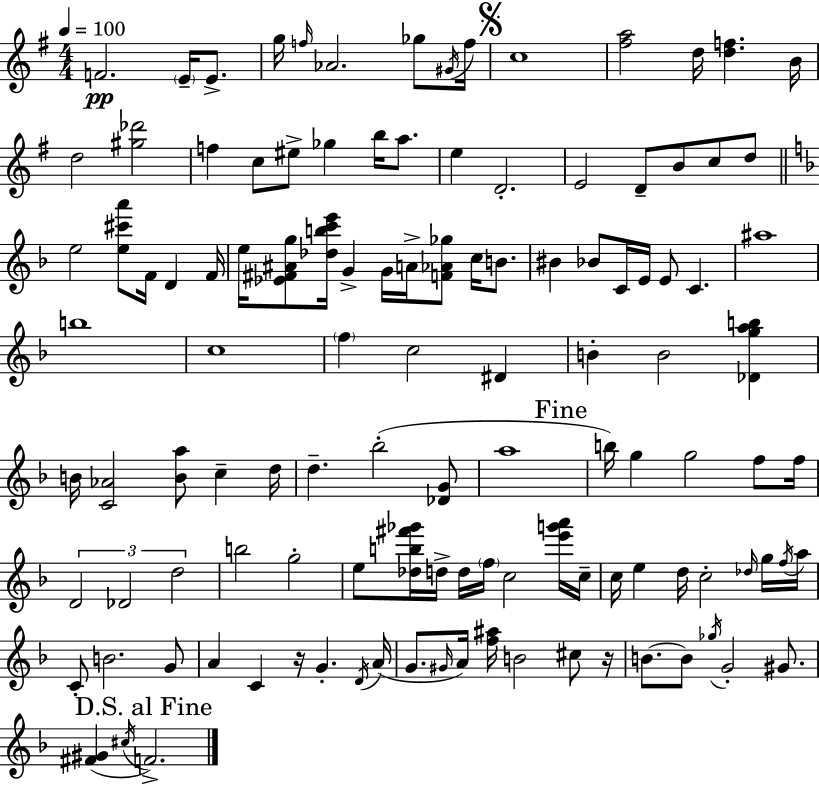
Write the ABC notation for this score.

X:1
T:
M:4/4
L:1/8
Q:1/4=100
K:Em
!pp!=F6 !tenuto!E/2 !accent!E3/2 | g/2 {=f/2} _A6 _g {/^G/2} =f/2 !segno!| c8 | [fa]4 d/2 [d=f]3 B/2 |
d4 [^g_d']4 | =f2 c !accent!^e _g2 b/2 a3/2 | e2 .D6 | E4 !tenuto!D B c d ||
K:F
e4 [e^c'a'] F/2 D2 F/2 | e/2 [_E^F^Ag] [_d=bc'=e']/2 !accent!G2 G/2 !accent!=A/2 [=F_A_g] c/2 =B3/2 | ^B2 _B C/2 E/2 E C3 | ^a8 |
=b8 | c8 | f2 c4 ^D2 | .=B2 =B4 [_Dga=b]2 |
=B/2 [C_A]4 [=B=a] !tenuto!c2 d/2 | !tenuto!d3 (.b4 [_DG] | a8 "^Fine"| =b/2) g2 g4 f f/2 |
(3D4 _D4 =d4 | =b4 .g4 | e [_d=b^f'_g']/2 !accent!=d/2 =d/2 =f/2 c4 [e'=g'a']/2 !tenuto!c/2 | c/2 e2 d/2 .c4 {_d/2} g/2 {/f/2} a/2 |
.C =B6 G | A2 C2 z/2 .G3 {/D/2} (A/2 | G3/2 {^G/2} A/2) [f^a]/2 =B4 ^c z/2 | =B3/2- =B {/_g/2} .=G4 ^G3/2 |
([^F^G]2 {/^c/2} !accent!=F6) "^D.S. al Fine"|]